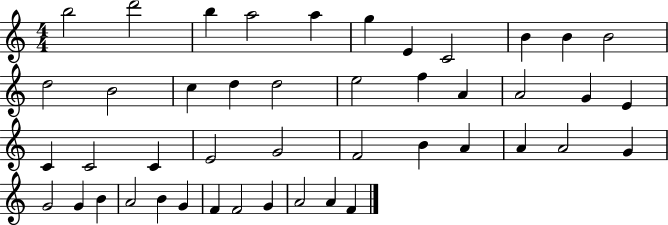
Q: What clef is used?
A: treble